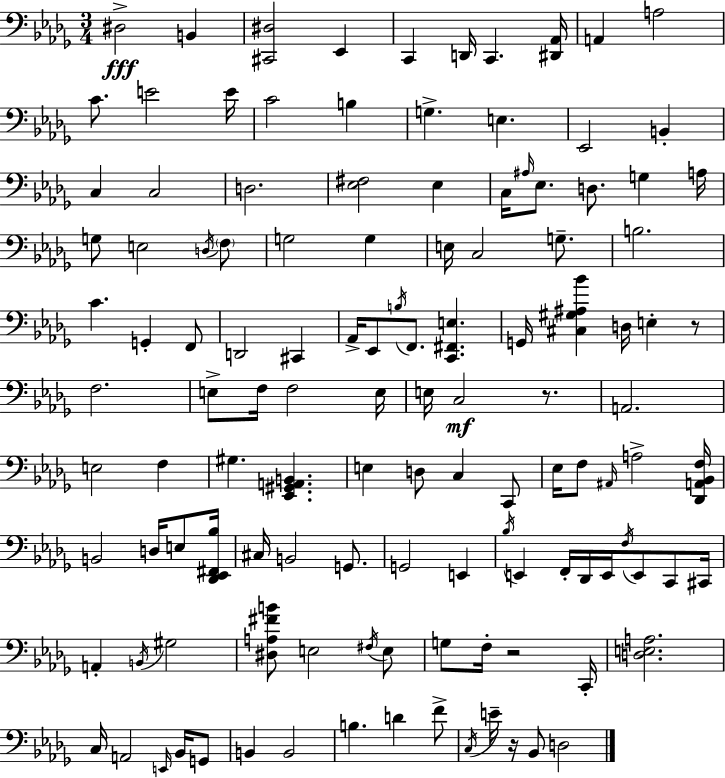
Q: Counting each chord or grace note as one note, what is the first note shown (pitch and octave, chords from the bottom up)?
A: D#3